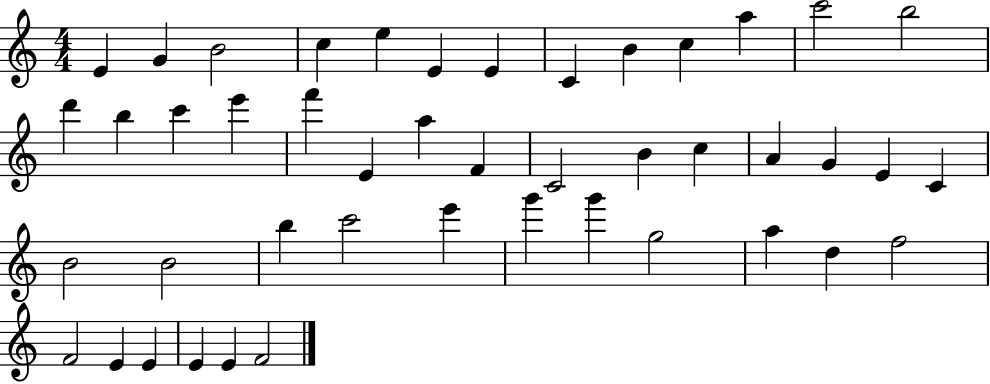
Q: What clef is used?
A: treble